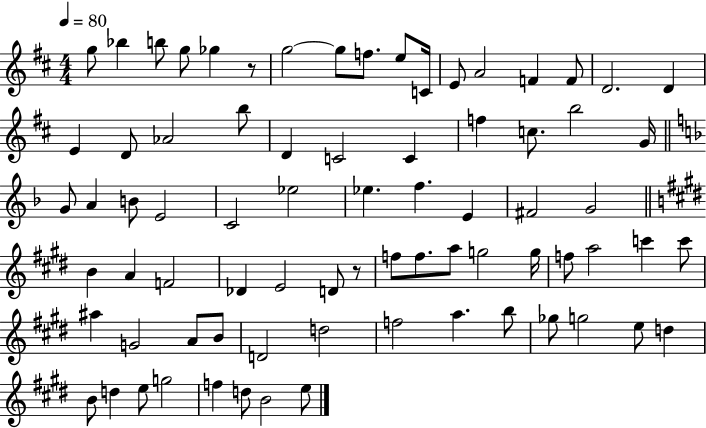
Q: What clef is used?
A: treble